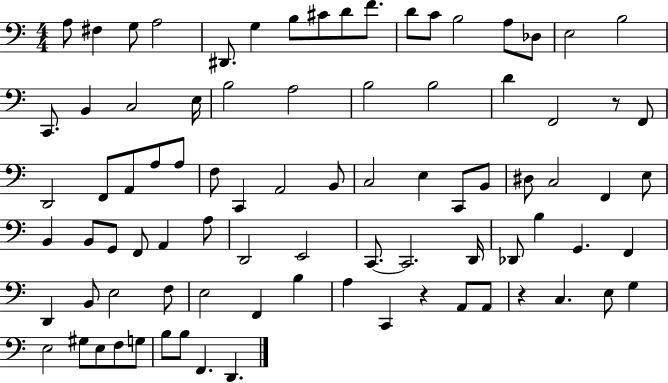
{
  \clef bass
  \numericTimeSignature
  \time 4/4
  \key c \major
  a8 fis4 g8 a2 | dis,8. g4 b8 cis'8 d'8 f'8. | d'8 c'8 b2 a8 des8 | e2 b2 | \break c,8. b,4 c2 e16 | b2 a2 | b2 b2 | d'4 f,2 r8 f,8 | \break d,2 f,8 a,8 a8 a8 | f8 c,4 a,2 b,8 | c2 e4 c,8 b,8 | dis8 c2 f,4 e8 | \break b,4 b,8 g,8 f,8 a,4 a8 | d,2 e,2 | c,8.~ c,2. d,16 | des,8 b4 g,4. f,4 | \break d,4 b,8 e2 f8 | e2 f,4 b4 | a4 c,4 r4 a,8 a,8 | r4 c4. e8 g4 | \break e2 gis8 e8 f8 g8 | b8 b8 f,4. d,4. | \bar "|."
}